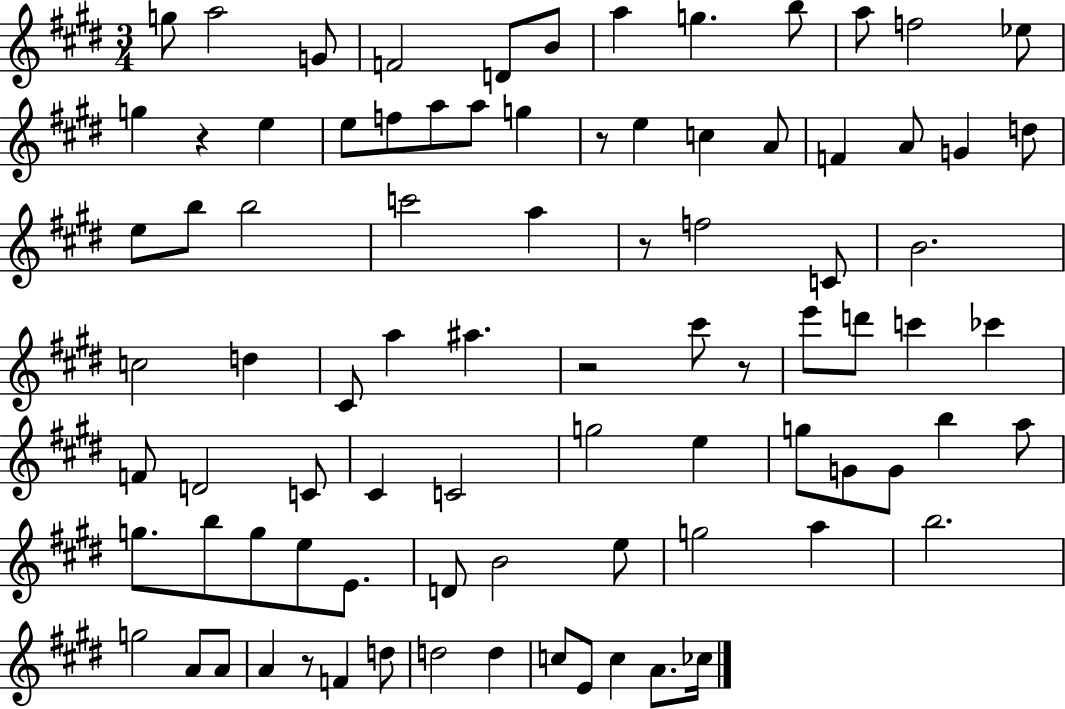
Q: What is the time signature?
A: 3/4